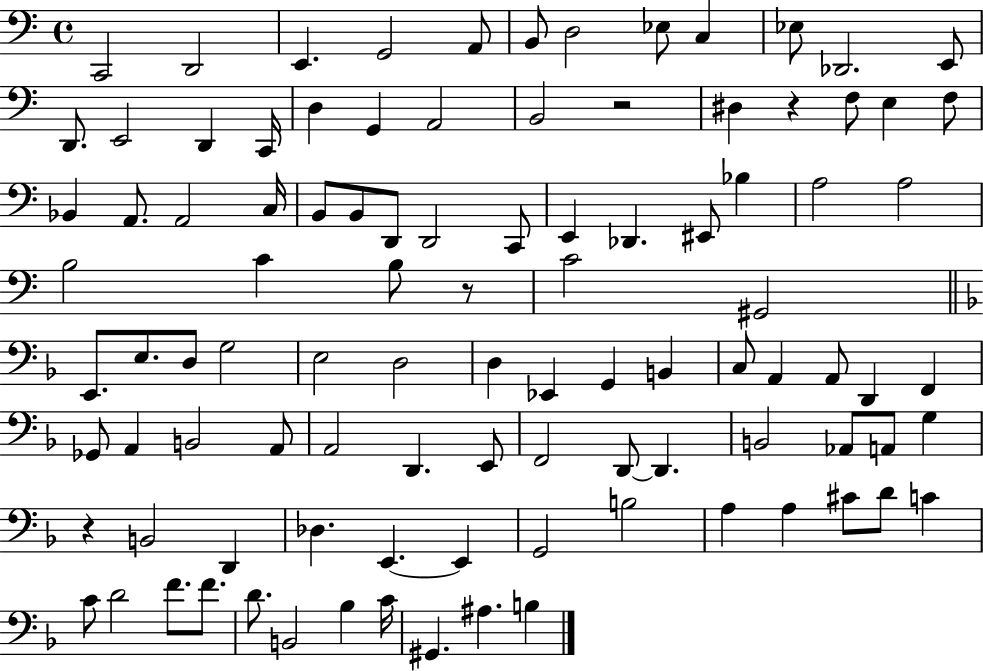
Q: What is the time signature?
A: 4/4